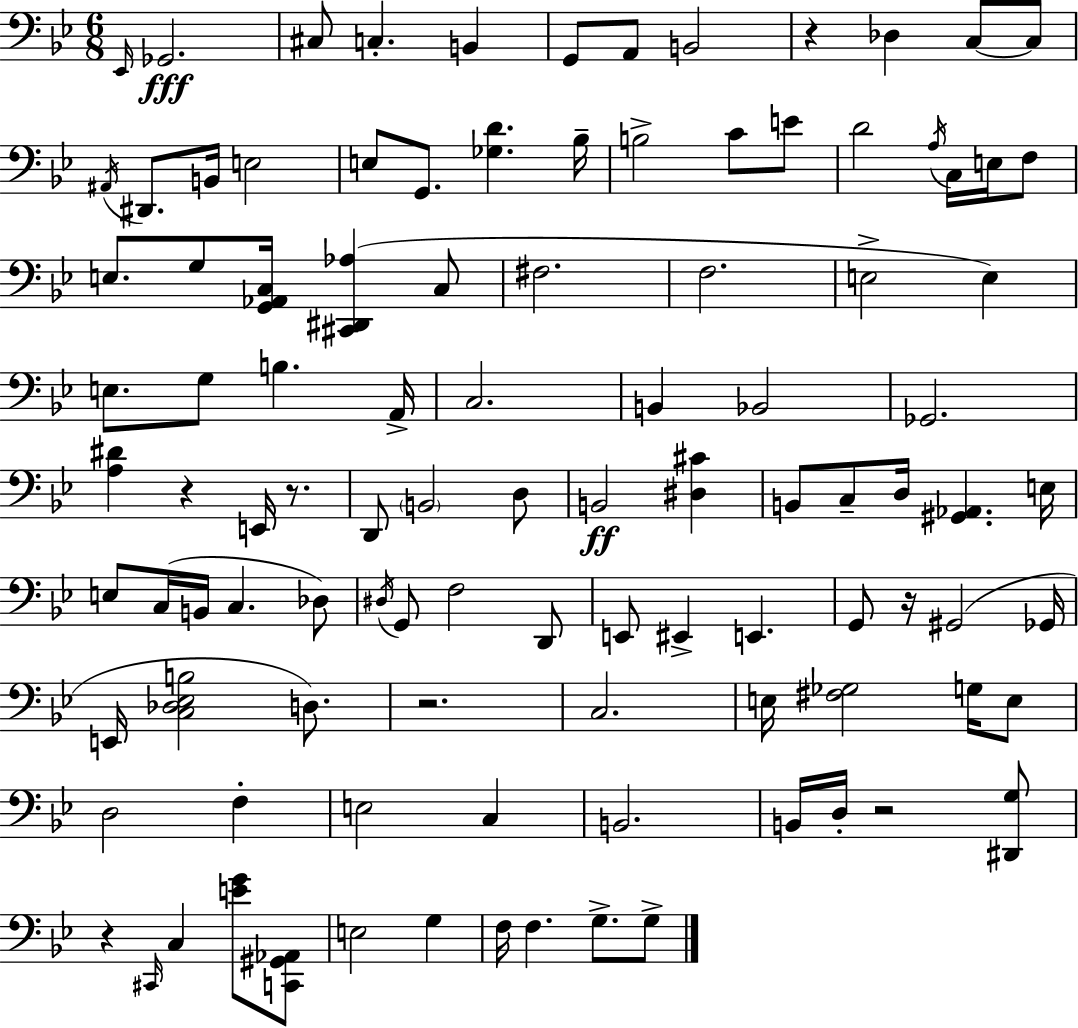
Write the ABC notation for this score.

X:1
T:
M:6/8
L:1/8
K:Bb clef=bass
{E,,/2} !fff!_G,,6 | ^C, .=C,3 =B,,2 | G,, A,, =B,,4 | z2 _D,2 C,- C, |
{/^A,,/2} ^D,,3/2 =B,,/2 =E,4 | =E, G,,3/2 [_G,D]3 !tenuto!B,/2 | !accent!=B,4 C =E | D4 {/A,/2} C,/2 =E,/2 F, |
=E,3/2 G, [G,,_A,,C,]/2 ([^C,,^D,,_A,]2 =C, | ^F,6 | F,6 | !accent!=E,4 =E,2) |
=E,3/2 G, =B,3 !accent!A,,/2 | C,6 | =B,,2 _B,,4 | _G,,6 |
[A,^D]2 z2 =E,,/2 z3/2 | D,, =B,,4 D, | !ff!=B,,4 [^D,^C]2 | =B,, !tenuto!C, D,/2 [^G,,_A,,]3 =E,/2 |
=E, (C,/2 =B,,/2 C,3 _D,) | {/^D,/2} G,, F,4 =D,, | =E,, !accent!^E,,2 =E,,3 | G,, z/2 (^G,,4 _G,,/2 |
=E,,/2 [C,_D,_E,=B,]4 =D,3/2) | z6 | C,6 | =E,/2 [^F,_G,]4 =G,/2 =E, |
D,4 .F,2 | =E,4 C,2 | =B,,6 | =B,,/2 .D,/2 z4 [^D,,G,] |
z2 {^C,,/2} =C,2 [=EG] [=C,,^G,,_A,,] | =E,4 G,2 | F,/2 F,3 !accent!G,3/2 !accent!G, |]